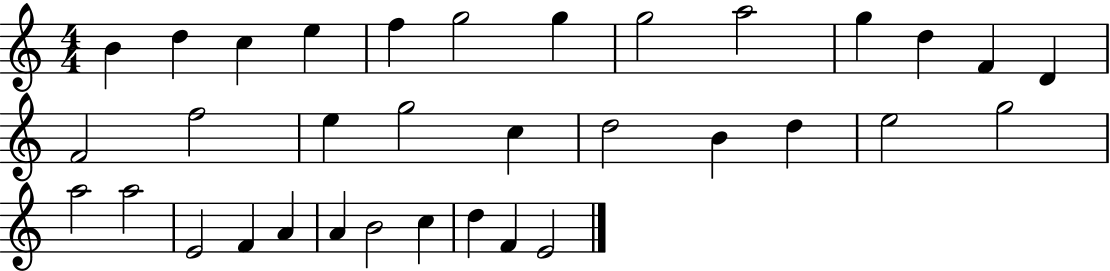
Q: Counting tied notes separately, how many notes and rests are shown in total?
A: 34